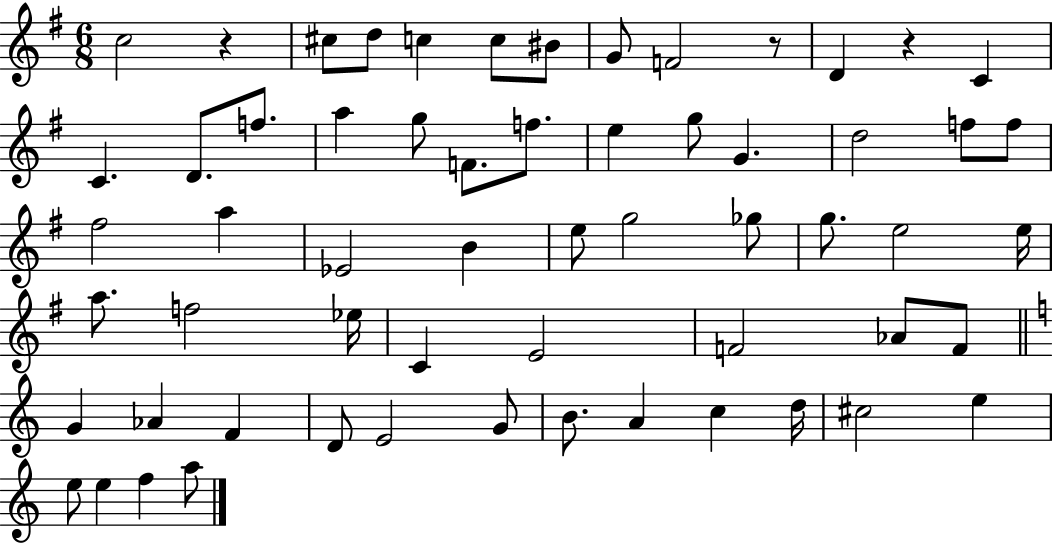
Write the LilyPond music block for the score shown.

{
  \clef treble
  \numericTimeSignature
  \time 6/8
  \key g \major
  c''2 r4 | cis''8 d''8 c''4 c''8 bis'8 | g'8 f'2 r8 | d'4 r4 c'4 | \break c'4. d'8. f''8. | a''4 g''8 f'8. f''8. | e''4 g''8 g'4. | d''2 f''8 f''8 | \break fis''2 a''4 | ees'2 b'4 | e''8 g''2 ges''8 | g''8. e''2 e''16 | \break a''8. f''2 ees''16 | c'4 e'2 | f'2 aes'8 f'8 | \bar "||" \break \key a \minor g'4 aes'4 f'4 | d'8 e'2 g'8 | b'8. a'4 c''4 d''16 | cis''2 e''4 | \break e''8 e''4 f''4 a''8 | \bar "|."
}